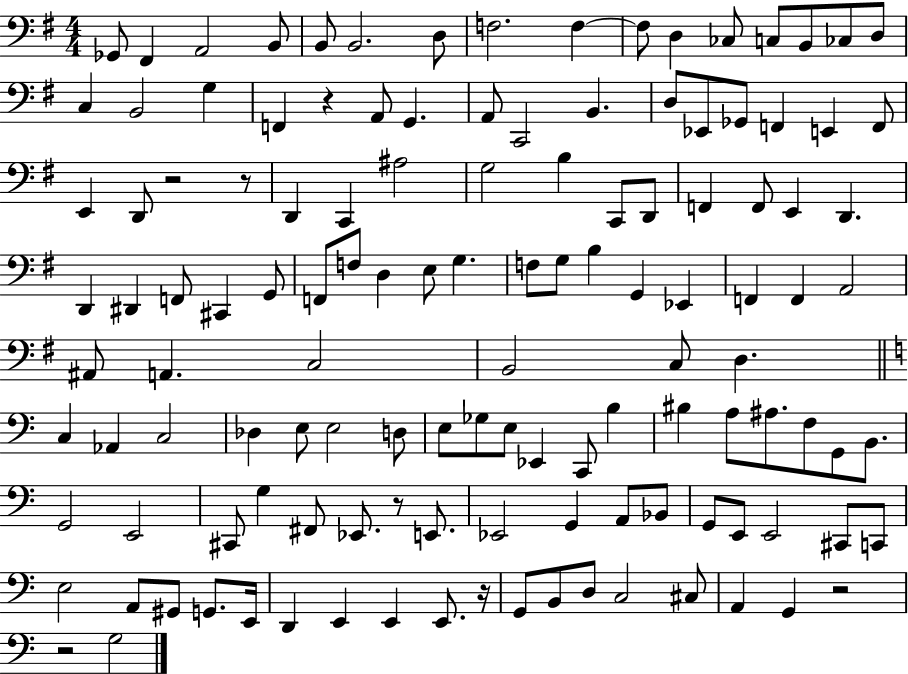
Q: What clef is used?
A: bass